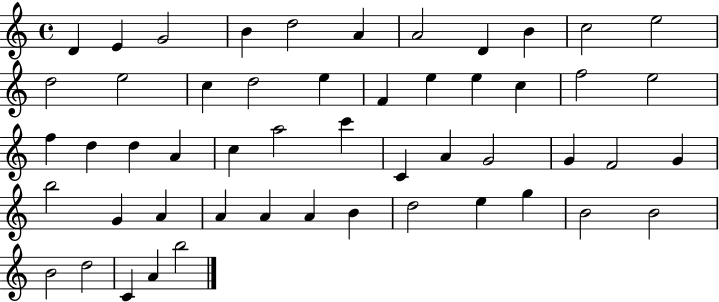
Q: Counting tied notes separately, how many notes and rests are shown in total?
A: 52